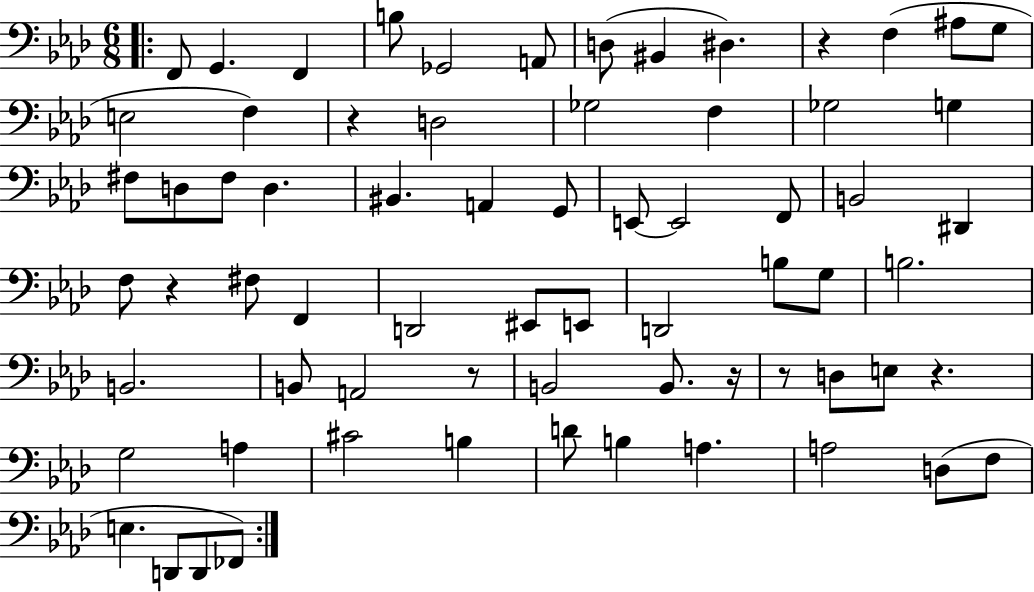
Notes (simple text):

F2/e G2/q. F2/q B3/e Gb2/h A2/e D3/e B#2/q D#3/q. R/q F3/q A#3/e G3/e E3/h F3/q R/q D3/h Gb3/h F3/q Gb3/h G3/q F#3/e D3/e F#3/e D3/q. B#2/q. A2/q G2/e E2/e E2/h F2/e B2/h D#2/q F3/e R/q F#3/e F2/q D2/h E#2/e E2/e D2/h B3/e G3/e B3/h. B2/h. B2/e A2/h R/e B2/h B2/e. R/s R/e D3/e E3/e R/q. G3/h A3/q C#4/h B3/q D4/e B3/q A3/q. A3/h D3/e F3/e E3/q. D2/e D2/e Fb2/e